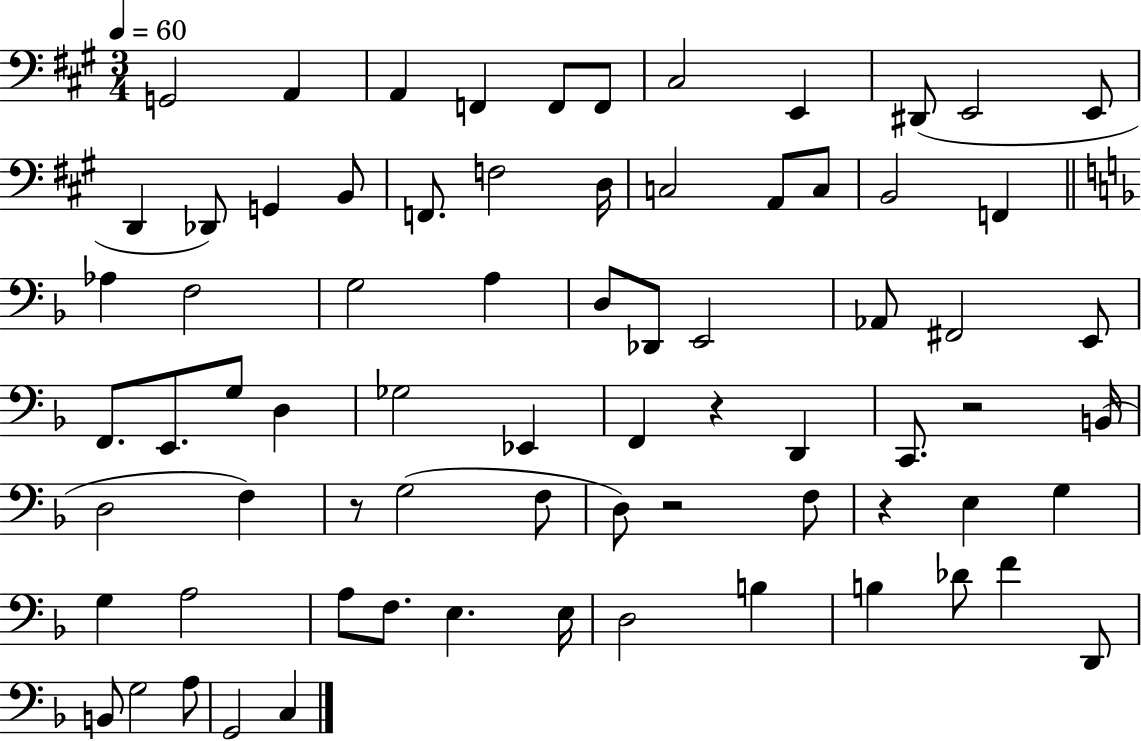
X:1
T:
M:3/4
L:1/8
Q:1/4=60
K:A clef=bass
=G,,4 A,,2 | A,,2 =F,,2 =F,, =F,, | C,4 E,,2 | (^D,, E,,4 E,, |
D,,2 _D,,) =G,,2 B,, | =F,,3/2 =F,4 D,/2 | =C,4 A,, =C, | B,,4 =F,,2 ||
K:Dm clef=bass
_A,2 F,4 | G,4 A,2 | D, _D,, E,,4 | _A,, ^F,,4 E,, |
F,,3/2 E,,3/2 G, D,2 | _G,4 _E,,2 | F,,2 z2 D,,2 | C,,3/2 z4 (=B,,/2 |
D,4 F,2) | z (G,4 F, | D,) z4 F, | z2 E,2 G,2 |
G,2 A,4 | A, F,3/2 E,3 E,/2 | D,4 =B,2 | =B,2 _D F2 =D,, |
=B,, G,4 A, | G,,4 C,2 |]